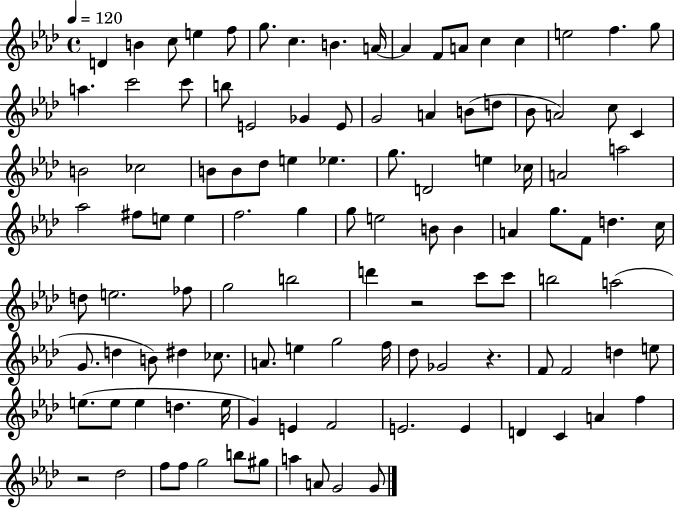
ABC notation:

X:1
T:
M:C
L:1/8
Q:1/4=120
K:Ab
=D2 =B2 c =e2 f | g3/2 c3 =B3 =A/2- | =A2 F =A c2 c2 | =e4 f3 g |
=a3 c'4 c' | =b =E4 _G2 =E | G4 =A2 (=B =d | B =A4) c C2 |
=B4 _c4 | =B =B d =e2 _e3 | g3/2 =D4 =e2 _c/2 | =A4 =a4 |
a4 ^f =e =e2 | f6 g2 | g =e4 =B =B2 | =A2 g3/2 F =d3 c/2 |
=d =e6 _f | g4 =b4 | =d'2 z4 c' c' | =b4 (=a4 |
G3/2 =d2 =B) ^d2 _c3/2 | =A3/2 =e2 g4 f/2 | d _G4 z3 | F F4 =d2 =e |
(=e3/2 =e =e2 =d3 =e/2 | G2) =E2 F4 | =E6 =E2 | =D2 C2 =A2 f2 |
z4 d4 | f f g4 =b ^g | =a2 =A G4 G |]